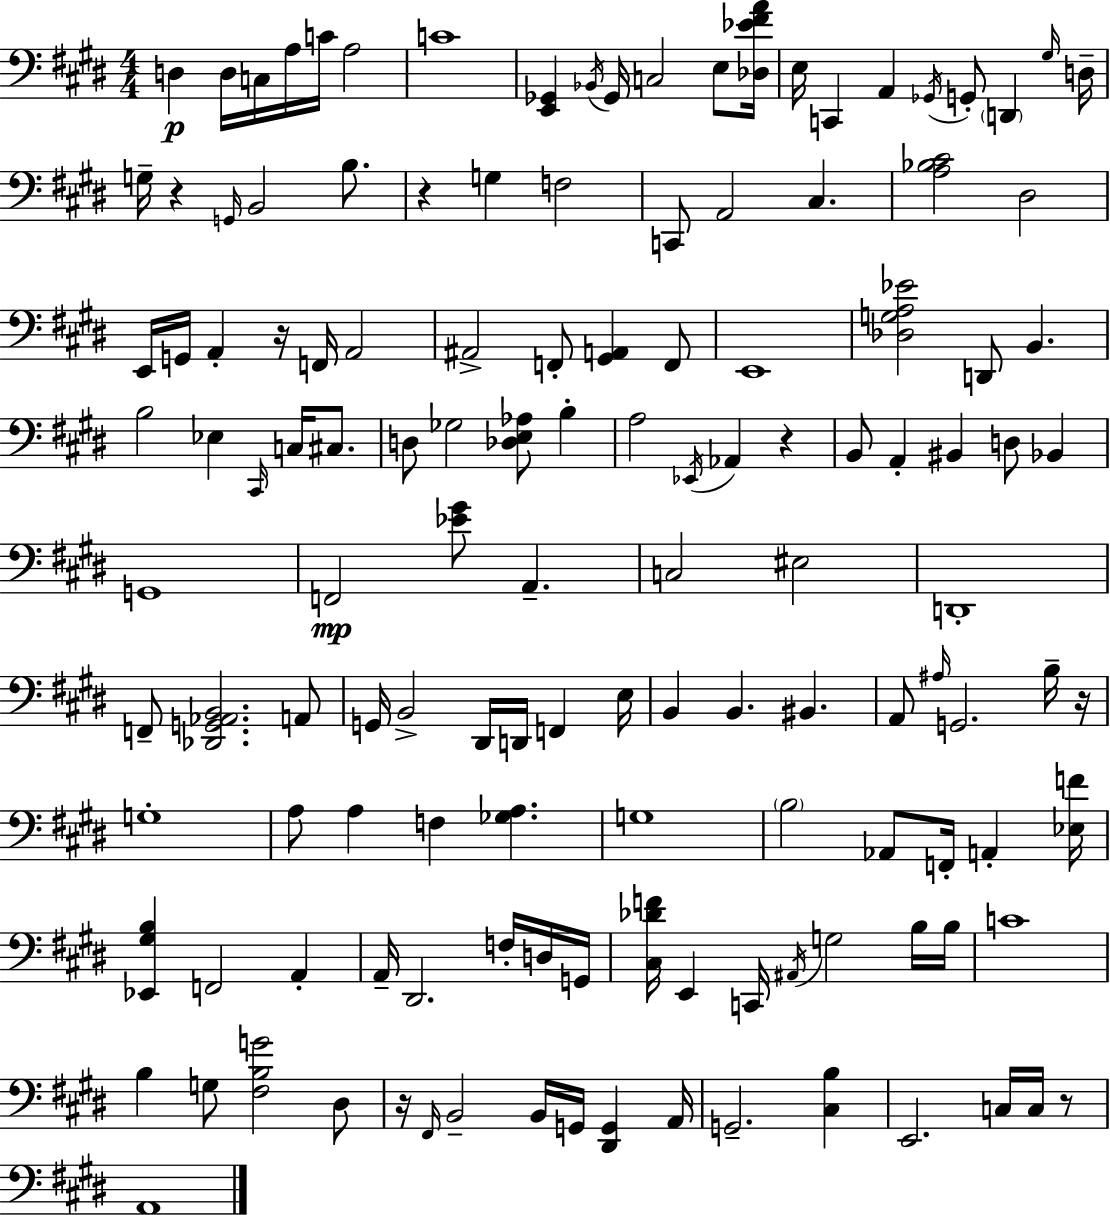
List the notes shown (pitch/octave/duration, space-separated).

D3/q D3/s C3/s A3/s C4/s A3/h C4/w [E2,Gb2]/q {Bb2/s} Gb2/s C3/h E3/e [Db3,Eb4,F#4,A4]/s E3/s C2/q A2/q {Gb2/s} G2/e D2/q {G#3/s} D3/s G3/s R/q {G2/s} B2/h B3/e. R/q G3/q F3/h C2/e A2/h C#3/q. [A3,Bb3,C#4]/h D#3/h E2/s G2/s A2/q R/s F2/s A2/h A#2/h F2/e [G#2,A2]/q F2/e E2/w [Db3,G3,A3,Eb4]/h D2/e B2/q. B3/h Eb3/q {C#2/s} C3/s C#3/e. D3/e Gb3/h [Db3,E3,Ab3]/e B3/q A3/h {Eb2/s} Ab2/q R/q B2/e A2/q B#2/q D3/e Bb2/q G2/w F2/h [Eb4,G#4]/e A2/q. C3/h E#3/h D2/w F2/e [Db2,G2,Ab2,B2]/h. A2/e G2/s B2/h D#2/s D2/s F2/q E3/s B2/q B2/q. B#2/q. A2/e {A#3/s} G2/h. B3/s R/s G3/w A3/e A3/q F3/q [Gb3,A3]/q. G3/w B3/h Ab2/e F2/s A2/q [Eb3,F4]/s [Eb2,G#3,B3]/q F2/h A2/q A2/s D#2/h. F3/s D3/s G2/s [C#3,Db4,F4]/s E2/q C2/s {A#2/s} G3/h B3/s B3/s C4/w B3/q G3/e [F#3,B3,G4]/h D#3/e R/s {F#2/s} B2/h B2/s G2/s [D#2,G2]/q A2/s G2/h. [C#3,B3]/q E2/h. C3/s C3/s R/e A2/w